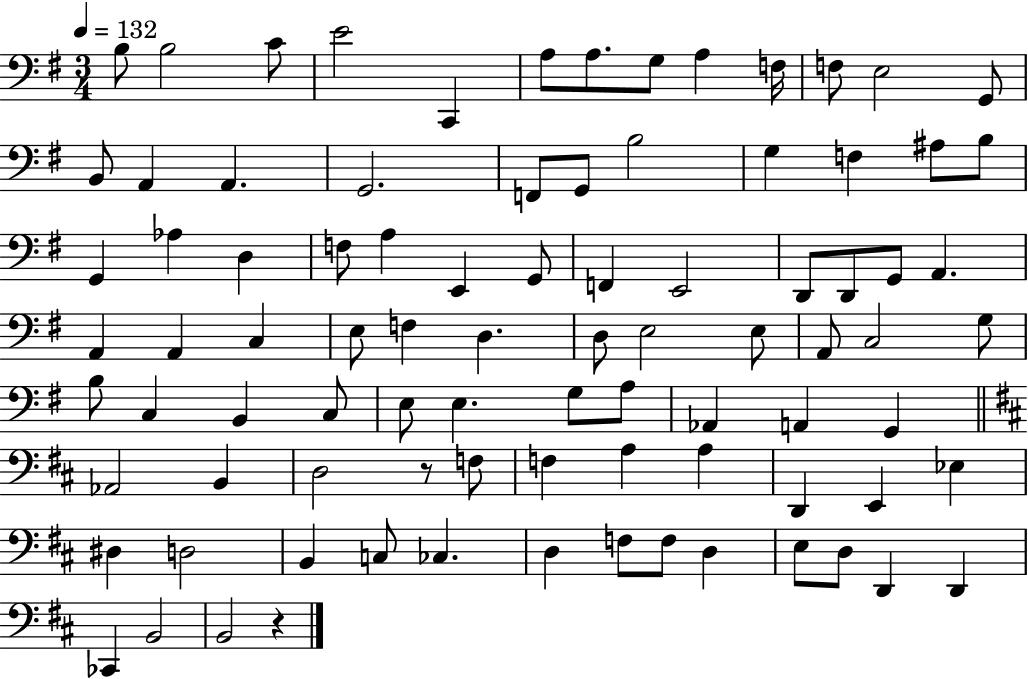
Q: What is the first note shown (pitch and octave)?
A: B3